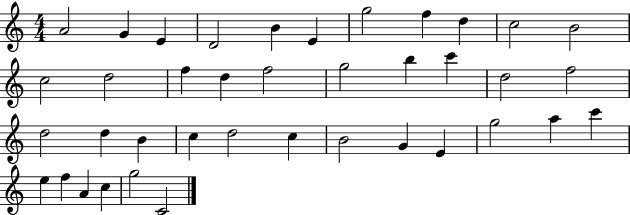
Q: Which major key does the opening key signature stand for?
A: C major